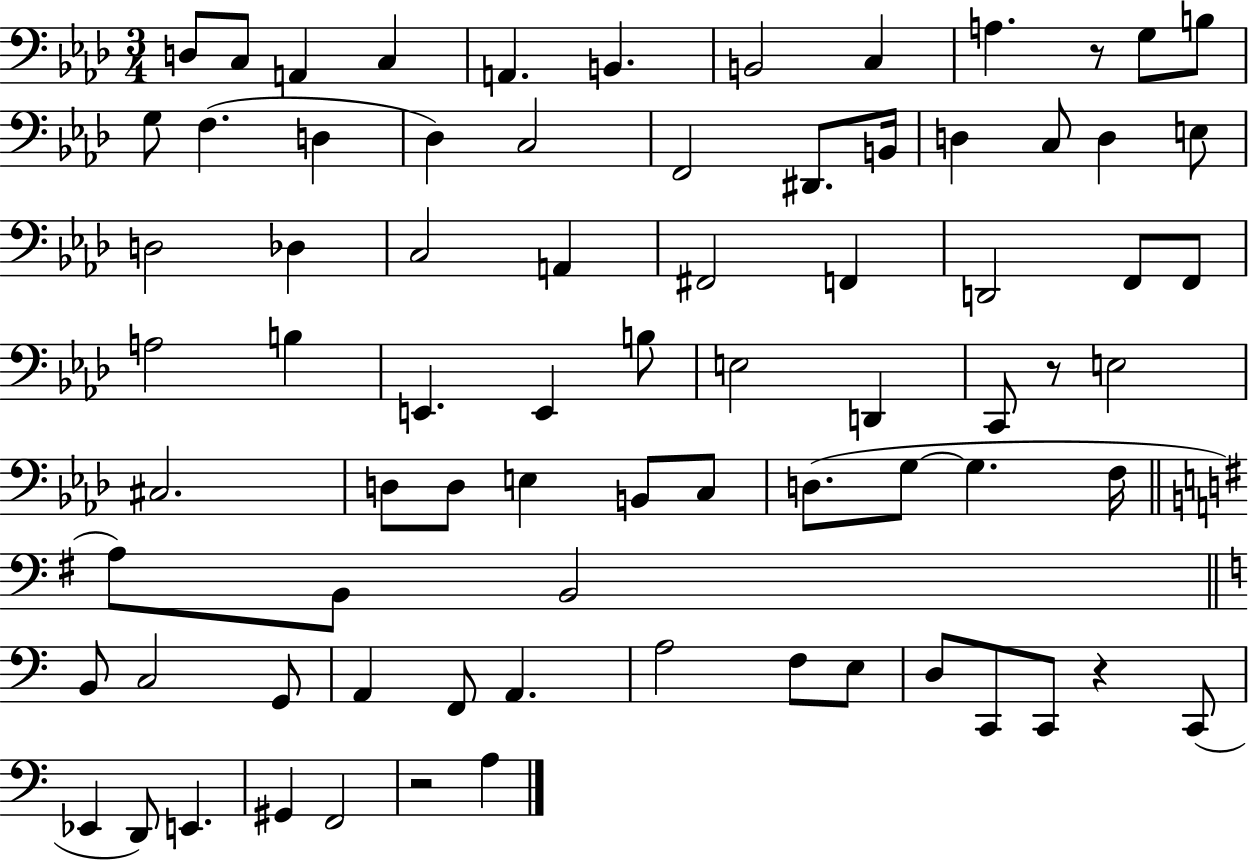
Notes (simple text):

D3/e C3/e A2/q C3/q A2/q. B2/q. B2/h C3/q A3/q. R/e G3/e B3/e G3/e F3/q. D3/q Db3/q C3/h F2/h D#2/e. B2/s D3/q C3/e D3/q E3/e D3/h Db3/q C3/h A2/q F#2/h F2/q D2/h F2/e F2/e A3/h B3/q E2/q. E2/q B3/e E3/h D2/q C2/e R/e E3/h C#3/h. D3/e D3/e E3/q B2/e C3/e D3/e. G3/e G3/q. F3/s A3/e B2/e B2/h B2/e C3/h G2/e A2/q F2/e A2/q. A3/h F3/e E3/e D3/e C2/e C2/e R/q C2/e Eb2/q D2/e E2/q. G#2/q F2/h R/h A3/q